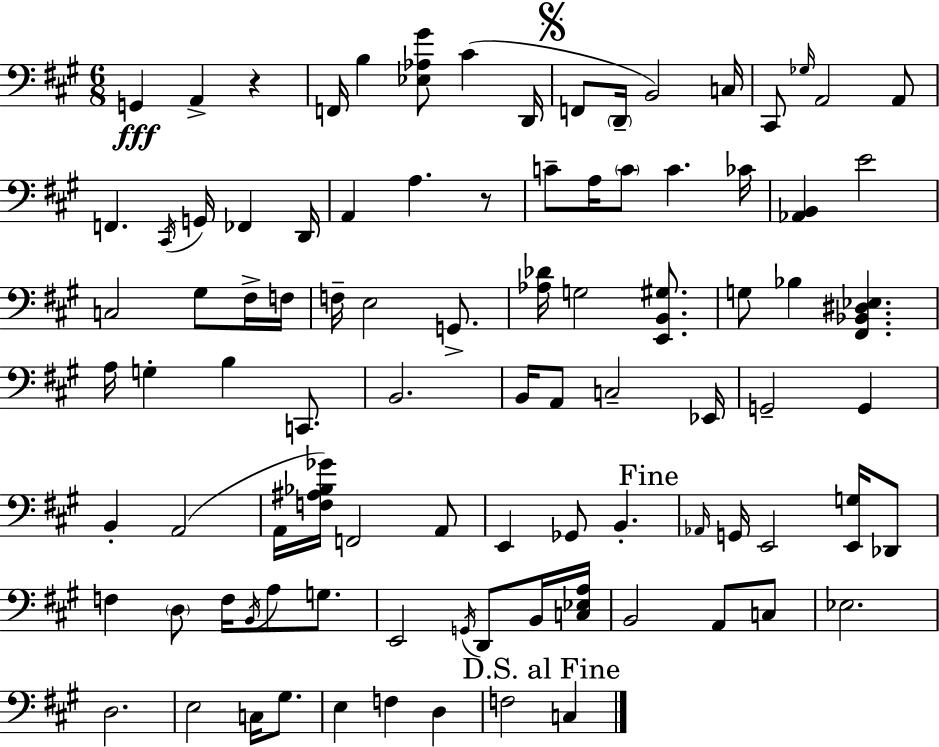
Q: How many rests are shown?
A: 2